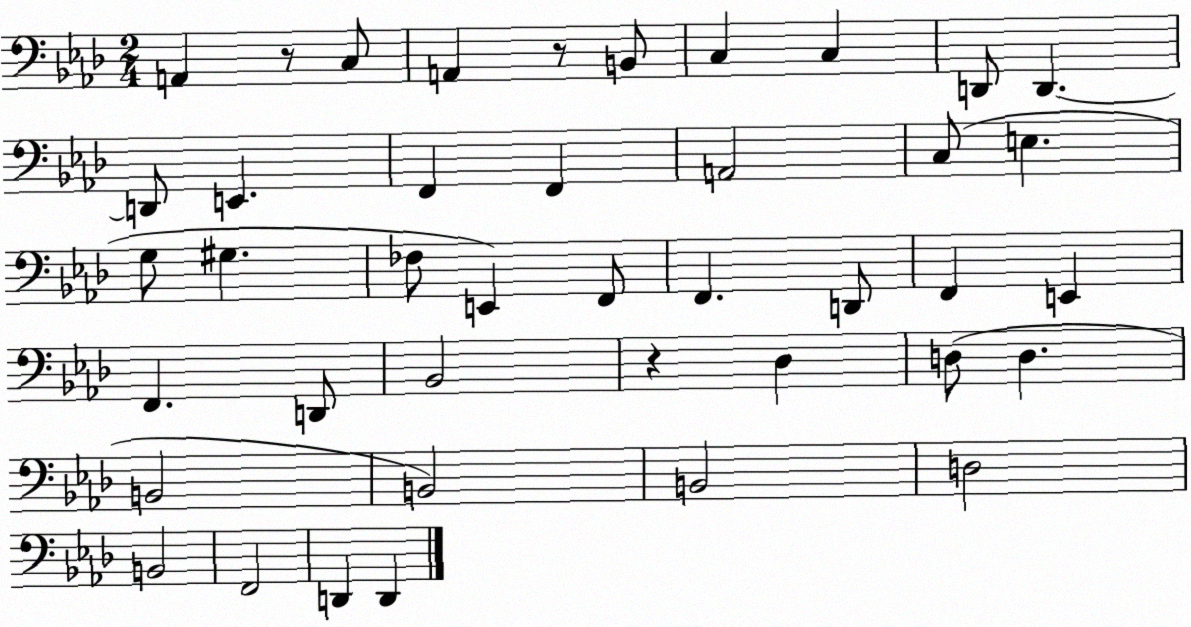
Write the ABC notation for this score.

X:1
T:
M:2/4
L:1/8
K:Ab clef=bass
=A,,2 z C, | =A,,2 z =B,, | C,2 C,2 | =D,, =D,,3- |
=D,, =E,,3 | F,,2 F,,2 | =A,,4 | (C, =E,3 |
G, ^G,3 | _F, =E,,2) =F,, | F,,3 =D,, | F,,2 =E,,2 |
F,,3 =D,, | B,,4 | z2 D,2 | (=D, =D,3 |
=B,,4 | =B,,4) | =B,,4 | =D,4 |
=B,,4 | F,,4 | =D,,2 =D,,2 |]